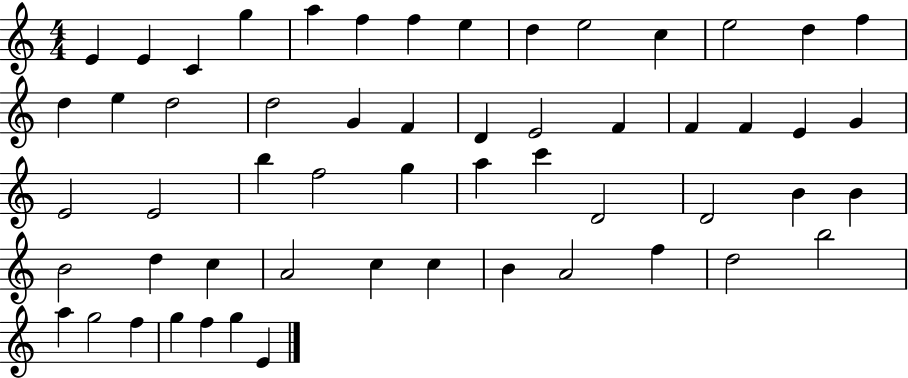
E4/q E4/q C4/q G5/q A5/q F5/q F5/q E5/q D5/q E5/h C5/q E5/h D5/q F5/q D5/q E5/q D5/h D5/h G4/q F4/q D4/q E4/h F4/q F4/q F4/q E4/q G4/q E4/h E4/h B5/q F5/h G5/q A5/q C6/q D4/h D4/h B4/q B4/q B4/h D5/q C5/q A4/h C5/q C5/q B4/q A4/h F5/q D5/h B5/h A5/q G5/h F5/q G5/q F5/q G5/q E4/q